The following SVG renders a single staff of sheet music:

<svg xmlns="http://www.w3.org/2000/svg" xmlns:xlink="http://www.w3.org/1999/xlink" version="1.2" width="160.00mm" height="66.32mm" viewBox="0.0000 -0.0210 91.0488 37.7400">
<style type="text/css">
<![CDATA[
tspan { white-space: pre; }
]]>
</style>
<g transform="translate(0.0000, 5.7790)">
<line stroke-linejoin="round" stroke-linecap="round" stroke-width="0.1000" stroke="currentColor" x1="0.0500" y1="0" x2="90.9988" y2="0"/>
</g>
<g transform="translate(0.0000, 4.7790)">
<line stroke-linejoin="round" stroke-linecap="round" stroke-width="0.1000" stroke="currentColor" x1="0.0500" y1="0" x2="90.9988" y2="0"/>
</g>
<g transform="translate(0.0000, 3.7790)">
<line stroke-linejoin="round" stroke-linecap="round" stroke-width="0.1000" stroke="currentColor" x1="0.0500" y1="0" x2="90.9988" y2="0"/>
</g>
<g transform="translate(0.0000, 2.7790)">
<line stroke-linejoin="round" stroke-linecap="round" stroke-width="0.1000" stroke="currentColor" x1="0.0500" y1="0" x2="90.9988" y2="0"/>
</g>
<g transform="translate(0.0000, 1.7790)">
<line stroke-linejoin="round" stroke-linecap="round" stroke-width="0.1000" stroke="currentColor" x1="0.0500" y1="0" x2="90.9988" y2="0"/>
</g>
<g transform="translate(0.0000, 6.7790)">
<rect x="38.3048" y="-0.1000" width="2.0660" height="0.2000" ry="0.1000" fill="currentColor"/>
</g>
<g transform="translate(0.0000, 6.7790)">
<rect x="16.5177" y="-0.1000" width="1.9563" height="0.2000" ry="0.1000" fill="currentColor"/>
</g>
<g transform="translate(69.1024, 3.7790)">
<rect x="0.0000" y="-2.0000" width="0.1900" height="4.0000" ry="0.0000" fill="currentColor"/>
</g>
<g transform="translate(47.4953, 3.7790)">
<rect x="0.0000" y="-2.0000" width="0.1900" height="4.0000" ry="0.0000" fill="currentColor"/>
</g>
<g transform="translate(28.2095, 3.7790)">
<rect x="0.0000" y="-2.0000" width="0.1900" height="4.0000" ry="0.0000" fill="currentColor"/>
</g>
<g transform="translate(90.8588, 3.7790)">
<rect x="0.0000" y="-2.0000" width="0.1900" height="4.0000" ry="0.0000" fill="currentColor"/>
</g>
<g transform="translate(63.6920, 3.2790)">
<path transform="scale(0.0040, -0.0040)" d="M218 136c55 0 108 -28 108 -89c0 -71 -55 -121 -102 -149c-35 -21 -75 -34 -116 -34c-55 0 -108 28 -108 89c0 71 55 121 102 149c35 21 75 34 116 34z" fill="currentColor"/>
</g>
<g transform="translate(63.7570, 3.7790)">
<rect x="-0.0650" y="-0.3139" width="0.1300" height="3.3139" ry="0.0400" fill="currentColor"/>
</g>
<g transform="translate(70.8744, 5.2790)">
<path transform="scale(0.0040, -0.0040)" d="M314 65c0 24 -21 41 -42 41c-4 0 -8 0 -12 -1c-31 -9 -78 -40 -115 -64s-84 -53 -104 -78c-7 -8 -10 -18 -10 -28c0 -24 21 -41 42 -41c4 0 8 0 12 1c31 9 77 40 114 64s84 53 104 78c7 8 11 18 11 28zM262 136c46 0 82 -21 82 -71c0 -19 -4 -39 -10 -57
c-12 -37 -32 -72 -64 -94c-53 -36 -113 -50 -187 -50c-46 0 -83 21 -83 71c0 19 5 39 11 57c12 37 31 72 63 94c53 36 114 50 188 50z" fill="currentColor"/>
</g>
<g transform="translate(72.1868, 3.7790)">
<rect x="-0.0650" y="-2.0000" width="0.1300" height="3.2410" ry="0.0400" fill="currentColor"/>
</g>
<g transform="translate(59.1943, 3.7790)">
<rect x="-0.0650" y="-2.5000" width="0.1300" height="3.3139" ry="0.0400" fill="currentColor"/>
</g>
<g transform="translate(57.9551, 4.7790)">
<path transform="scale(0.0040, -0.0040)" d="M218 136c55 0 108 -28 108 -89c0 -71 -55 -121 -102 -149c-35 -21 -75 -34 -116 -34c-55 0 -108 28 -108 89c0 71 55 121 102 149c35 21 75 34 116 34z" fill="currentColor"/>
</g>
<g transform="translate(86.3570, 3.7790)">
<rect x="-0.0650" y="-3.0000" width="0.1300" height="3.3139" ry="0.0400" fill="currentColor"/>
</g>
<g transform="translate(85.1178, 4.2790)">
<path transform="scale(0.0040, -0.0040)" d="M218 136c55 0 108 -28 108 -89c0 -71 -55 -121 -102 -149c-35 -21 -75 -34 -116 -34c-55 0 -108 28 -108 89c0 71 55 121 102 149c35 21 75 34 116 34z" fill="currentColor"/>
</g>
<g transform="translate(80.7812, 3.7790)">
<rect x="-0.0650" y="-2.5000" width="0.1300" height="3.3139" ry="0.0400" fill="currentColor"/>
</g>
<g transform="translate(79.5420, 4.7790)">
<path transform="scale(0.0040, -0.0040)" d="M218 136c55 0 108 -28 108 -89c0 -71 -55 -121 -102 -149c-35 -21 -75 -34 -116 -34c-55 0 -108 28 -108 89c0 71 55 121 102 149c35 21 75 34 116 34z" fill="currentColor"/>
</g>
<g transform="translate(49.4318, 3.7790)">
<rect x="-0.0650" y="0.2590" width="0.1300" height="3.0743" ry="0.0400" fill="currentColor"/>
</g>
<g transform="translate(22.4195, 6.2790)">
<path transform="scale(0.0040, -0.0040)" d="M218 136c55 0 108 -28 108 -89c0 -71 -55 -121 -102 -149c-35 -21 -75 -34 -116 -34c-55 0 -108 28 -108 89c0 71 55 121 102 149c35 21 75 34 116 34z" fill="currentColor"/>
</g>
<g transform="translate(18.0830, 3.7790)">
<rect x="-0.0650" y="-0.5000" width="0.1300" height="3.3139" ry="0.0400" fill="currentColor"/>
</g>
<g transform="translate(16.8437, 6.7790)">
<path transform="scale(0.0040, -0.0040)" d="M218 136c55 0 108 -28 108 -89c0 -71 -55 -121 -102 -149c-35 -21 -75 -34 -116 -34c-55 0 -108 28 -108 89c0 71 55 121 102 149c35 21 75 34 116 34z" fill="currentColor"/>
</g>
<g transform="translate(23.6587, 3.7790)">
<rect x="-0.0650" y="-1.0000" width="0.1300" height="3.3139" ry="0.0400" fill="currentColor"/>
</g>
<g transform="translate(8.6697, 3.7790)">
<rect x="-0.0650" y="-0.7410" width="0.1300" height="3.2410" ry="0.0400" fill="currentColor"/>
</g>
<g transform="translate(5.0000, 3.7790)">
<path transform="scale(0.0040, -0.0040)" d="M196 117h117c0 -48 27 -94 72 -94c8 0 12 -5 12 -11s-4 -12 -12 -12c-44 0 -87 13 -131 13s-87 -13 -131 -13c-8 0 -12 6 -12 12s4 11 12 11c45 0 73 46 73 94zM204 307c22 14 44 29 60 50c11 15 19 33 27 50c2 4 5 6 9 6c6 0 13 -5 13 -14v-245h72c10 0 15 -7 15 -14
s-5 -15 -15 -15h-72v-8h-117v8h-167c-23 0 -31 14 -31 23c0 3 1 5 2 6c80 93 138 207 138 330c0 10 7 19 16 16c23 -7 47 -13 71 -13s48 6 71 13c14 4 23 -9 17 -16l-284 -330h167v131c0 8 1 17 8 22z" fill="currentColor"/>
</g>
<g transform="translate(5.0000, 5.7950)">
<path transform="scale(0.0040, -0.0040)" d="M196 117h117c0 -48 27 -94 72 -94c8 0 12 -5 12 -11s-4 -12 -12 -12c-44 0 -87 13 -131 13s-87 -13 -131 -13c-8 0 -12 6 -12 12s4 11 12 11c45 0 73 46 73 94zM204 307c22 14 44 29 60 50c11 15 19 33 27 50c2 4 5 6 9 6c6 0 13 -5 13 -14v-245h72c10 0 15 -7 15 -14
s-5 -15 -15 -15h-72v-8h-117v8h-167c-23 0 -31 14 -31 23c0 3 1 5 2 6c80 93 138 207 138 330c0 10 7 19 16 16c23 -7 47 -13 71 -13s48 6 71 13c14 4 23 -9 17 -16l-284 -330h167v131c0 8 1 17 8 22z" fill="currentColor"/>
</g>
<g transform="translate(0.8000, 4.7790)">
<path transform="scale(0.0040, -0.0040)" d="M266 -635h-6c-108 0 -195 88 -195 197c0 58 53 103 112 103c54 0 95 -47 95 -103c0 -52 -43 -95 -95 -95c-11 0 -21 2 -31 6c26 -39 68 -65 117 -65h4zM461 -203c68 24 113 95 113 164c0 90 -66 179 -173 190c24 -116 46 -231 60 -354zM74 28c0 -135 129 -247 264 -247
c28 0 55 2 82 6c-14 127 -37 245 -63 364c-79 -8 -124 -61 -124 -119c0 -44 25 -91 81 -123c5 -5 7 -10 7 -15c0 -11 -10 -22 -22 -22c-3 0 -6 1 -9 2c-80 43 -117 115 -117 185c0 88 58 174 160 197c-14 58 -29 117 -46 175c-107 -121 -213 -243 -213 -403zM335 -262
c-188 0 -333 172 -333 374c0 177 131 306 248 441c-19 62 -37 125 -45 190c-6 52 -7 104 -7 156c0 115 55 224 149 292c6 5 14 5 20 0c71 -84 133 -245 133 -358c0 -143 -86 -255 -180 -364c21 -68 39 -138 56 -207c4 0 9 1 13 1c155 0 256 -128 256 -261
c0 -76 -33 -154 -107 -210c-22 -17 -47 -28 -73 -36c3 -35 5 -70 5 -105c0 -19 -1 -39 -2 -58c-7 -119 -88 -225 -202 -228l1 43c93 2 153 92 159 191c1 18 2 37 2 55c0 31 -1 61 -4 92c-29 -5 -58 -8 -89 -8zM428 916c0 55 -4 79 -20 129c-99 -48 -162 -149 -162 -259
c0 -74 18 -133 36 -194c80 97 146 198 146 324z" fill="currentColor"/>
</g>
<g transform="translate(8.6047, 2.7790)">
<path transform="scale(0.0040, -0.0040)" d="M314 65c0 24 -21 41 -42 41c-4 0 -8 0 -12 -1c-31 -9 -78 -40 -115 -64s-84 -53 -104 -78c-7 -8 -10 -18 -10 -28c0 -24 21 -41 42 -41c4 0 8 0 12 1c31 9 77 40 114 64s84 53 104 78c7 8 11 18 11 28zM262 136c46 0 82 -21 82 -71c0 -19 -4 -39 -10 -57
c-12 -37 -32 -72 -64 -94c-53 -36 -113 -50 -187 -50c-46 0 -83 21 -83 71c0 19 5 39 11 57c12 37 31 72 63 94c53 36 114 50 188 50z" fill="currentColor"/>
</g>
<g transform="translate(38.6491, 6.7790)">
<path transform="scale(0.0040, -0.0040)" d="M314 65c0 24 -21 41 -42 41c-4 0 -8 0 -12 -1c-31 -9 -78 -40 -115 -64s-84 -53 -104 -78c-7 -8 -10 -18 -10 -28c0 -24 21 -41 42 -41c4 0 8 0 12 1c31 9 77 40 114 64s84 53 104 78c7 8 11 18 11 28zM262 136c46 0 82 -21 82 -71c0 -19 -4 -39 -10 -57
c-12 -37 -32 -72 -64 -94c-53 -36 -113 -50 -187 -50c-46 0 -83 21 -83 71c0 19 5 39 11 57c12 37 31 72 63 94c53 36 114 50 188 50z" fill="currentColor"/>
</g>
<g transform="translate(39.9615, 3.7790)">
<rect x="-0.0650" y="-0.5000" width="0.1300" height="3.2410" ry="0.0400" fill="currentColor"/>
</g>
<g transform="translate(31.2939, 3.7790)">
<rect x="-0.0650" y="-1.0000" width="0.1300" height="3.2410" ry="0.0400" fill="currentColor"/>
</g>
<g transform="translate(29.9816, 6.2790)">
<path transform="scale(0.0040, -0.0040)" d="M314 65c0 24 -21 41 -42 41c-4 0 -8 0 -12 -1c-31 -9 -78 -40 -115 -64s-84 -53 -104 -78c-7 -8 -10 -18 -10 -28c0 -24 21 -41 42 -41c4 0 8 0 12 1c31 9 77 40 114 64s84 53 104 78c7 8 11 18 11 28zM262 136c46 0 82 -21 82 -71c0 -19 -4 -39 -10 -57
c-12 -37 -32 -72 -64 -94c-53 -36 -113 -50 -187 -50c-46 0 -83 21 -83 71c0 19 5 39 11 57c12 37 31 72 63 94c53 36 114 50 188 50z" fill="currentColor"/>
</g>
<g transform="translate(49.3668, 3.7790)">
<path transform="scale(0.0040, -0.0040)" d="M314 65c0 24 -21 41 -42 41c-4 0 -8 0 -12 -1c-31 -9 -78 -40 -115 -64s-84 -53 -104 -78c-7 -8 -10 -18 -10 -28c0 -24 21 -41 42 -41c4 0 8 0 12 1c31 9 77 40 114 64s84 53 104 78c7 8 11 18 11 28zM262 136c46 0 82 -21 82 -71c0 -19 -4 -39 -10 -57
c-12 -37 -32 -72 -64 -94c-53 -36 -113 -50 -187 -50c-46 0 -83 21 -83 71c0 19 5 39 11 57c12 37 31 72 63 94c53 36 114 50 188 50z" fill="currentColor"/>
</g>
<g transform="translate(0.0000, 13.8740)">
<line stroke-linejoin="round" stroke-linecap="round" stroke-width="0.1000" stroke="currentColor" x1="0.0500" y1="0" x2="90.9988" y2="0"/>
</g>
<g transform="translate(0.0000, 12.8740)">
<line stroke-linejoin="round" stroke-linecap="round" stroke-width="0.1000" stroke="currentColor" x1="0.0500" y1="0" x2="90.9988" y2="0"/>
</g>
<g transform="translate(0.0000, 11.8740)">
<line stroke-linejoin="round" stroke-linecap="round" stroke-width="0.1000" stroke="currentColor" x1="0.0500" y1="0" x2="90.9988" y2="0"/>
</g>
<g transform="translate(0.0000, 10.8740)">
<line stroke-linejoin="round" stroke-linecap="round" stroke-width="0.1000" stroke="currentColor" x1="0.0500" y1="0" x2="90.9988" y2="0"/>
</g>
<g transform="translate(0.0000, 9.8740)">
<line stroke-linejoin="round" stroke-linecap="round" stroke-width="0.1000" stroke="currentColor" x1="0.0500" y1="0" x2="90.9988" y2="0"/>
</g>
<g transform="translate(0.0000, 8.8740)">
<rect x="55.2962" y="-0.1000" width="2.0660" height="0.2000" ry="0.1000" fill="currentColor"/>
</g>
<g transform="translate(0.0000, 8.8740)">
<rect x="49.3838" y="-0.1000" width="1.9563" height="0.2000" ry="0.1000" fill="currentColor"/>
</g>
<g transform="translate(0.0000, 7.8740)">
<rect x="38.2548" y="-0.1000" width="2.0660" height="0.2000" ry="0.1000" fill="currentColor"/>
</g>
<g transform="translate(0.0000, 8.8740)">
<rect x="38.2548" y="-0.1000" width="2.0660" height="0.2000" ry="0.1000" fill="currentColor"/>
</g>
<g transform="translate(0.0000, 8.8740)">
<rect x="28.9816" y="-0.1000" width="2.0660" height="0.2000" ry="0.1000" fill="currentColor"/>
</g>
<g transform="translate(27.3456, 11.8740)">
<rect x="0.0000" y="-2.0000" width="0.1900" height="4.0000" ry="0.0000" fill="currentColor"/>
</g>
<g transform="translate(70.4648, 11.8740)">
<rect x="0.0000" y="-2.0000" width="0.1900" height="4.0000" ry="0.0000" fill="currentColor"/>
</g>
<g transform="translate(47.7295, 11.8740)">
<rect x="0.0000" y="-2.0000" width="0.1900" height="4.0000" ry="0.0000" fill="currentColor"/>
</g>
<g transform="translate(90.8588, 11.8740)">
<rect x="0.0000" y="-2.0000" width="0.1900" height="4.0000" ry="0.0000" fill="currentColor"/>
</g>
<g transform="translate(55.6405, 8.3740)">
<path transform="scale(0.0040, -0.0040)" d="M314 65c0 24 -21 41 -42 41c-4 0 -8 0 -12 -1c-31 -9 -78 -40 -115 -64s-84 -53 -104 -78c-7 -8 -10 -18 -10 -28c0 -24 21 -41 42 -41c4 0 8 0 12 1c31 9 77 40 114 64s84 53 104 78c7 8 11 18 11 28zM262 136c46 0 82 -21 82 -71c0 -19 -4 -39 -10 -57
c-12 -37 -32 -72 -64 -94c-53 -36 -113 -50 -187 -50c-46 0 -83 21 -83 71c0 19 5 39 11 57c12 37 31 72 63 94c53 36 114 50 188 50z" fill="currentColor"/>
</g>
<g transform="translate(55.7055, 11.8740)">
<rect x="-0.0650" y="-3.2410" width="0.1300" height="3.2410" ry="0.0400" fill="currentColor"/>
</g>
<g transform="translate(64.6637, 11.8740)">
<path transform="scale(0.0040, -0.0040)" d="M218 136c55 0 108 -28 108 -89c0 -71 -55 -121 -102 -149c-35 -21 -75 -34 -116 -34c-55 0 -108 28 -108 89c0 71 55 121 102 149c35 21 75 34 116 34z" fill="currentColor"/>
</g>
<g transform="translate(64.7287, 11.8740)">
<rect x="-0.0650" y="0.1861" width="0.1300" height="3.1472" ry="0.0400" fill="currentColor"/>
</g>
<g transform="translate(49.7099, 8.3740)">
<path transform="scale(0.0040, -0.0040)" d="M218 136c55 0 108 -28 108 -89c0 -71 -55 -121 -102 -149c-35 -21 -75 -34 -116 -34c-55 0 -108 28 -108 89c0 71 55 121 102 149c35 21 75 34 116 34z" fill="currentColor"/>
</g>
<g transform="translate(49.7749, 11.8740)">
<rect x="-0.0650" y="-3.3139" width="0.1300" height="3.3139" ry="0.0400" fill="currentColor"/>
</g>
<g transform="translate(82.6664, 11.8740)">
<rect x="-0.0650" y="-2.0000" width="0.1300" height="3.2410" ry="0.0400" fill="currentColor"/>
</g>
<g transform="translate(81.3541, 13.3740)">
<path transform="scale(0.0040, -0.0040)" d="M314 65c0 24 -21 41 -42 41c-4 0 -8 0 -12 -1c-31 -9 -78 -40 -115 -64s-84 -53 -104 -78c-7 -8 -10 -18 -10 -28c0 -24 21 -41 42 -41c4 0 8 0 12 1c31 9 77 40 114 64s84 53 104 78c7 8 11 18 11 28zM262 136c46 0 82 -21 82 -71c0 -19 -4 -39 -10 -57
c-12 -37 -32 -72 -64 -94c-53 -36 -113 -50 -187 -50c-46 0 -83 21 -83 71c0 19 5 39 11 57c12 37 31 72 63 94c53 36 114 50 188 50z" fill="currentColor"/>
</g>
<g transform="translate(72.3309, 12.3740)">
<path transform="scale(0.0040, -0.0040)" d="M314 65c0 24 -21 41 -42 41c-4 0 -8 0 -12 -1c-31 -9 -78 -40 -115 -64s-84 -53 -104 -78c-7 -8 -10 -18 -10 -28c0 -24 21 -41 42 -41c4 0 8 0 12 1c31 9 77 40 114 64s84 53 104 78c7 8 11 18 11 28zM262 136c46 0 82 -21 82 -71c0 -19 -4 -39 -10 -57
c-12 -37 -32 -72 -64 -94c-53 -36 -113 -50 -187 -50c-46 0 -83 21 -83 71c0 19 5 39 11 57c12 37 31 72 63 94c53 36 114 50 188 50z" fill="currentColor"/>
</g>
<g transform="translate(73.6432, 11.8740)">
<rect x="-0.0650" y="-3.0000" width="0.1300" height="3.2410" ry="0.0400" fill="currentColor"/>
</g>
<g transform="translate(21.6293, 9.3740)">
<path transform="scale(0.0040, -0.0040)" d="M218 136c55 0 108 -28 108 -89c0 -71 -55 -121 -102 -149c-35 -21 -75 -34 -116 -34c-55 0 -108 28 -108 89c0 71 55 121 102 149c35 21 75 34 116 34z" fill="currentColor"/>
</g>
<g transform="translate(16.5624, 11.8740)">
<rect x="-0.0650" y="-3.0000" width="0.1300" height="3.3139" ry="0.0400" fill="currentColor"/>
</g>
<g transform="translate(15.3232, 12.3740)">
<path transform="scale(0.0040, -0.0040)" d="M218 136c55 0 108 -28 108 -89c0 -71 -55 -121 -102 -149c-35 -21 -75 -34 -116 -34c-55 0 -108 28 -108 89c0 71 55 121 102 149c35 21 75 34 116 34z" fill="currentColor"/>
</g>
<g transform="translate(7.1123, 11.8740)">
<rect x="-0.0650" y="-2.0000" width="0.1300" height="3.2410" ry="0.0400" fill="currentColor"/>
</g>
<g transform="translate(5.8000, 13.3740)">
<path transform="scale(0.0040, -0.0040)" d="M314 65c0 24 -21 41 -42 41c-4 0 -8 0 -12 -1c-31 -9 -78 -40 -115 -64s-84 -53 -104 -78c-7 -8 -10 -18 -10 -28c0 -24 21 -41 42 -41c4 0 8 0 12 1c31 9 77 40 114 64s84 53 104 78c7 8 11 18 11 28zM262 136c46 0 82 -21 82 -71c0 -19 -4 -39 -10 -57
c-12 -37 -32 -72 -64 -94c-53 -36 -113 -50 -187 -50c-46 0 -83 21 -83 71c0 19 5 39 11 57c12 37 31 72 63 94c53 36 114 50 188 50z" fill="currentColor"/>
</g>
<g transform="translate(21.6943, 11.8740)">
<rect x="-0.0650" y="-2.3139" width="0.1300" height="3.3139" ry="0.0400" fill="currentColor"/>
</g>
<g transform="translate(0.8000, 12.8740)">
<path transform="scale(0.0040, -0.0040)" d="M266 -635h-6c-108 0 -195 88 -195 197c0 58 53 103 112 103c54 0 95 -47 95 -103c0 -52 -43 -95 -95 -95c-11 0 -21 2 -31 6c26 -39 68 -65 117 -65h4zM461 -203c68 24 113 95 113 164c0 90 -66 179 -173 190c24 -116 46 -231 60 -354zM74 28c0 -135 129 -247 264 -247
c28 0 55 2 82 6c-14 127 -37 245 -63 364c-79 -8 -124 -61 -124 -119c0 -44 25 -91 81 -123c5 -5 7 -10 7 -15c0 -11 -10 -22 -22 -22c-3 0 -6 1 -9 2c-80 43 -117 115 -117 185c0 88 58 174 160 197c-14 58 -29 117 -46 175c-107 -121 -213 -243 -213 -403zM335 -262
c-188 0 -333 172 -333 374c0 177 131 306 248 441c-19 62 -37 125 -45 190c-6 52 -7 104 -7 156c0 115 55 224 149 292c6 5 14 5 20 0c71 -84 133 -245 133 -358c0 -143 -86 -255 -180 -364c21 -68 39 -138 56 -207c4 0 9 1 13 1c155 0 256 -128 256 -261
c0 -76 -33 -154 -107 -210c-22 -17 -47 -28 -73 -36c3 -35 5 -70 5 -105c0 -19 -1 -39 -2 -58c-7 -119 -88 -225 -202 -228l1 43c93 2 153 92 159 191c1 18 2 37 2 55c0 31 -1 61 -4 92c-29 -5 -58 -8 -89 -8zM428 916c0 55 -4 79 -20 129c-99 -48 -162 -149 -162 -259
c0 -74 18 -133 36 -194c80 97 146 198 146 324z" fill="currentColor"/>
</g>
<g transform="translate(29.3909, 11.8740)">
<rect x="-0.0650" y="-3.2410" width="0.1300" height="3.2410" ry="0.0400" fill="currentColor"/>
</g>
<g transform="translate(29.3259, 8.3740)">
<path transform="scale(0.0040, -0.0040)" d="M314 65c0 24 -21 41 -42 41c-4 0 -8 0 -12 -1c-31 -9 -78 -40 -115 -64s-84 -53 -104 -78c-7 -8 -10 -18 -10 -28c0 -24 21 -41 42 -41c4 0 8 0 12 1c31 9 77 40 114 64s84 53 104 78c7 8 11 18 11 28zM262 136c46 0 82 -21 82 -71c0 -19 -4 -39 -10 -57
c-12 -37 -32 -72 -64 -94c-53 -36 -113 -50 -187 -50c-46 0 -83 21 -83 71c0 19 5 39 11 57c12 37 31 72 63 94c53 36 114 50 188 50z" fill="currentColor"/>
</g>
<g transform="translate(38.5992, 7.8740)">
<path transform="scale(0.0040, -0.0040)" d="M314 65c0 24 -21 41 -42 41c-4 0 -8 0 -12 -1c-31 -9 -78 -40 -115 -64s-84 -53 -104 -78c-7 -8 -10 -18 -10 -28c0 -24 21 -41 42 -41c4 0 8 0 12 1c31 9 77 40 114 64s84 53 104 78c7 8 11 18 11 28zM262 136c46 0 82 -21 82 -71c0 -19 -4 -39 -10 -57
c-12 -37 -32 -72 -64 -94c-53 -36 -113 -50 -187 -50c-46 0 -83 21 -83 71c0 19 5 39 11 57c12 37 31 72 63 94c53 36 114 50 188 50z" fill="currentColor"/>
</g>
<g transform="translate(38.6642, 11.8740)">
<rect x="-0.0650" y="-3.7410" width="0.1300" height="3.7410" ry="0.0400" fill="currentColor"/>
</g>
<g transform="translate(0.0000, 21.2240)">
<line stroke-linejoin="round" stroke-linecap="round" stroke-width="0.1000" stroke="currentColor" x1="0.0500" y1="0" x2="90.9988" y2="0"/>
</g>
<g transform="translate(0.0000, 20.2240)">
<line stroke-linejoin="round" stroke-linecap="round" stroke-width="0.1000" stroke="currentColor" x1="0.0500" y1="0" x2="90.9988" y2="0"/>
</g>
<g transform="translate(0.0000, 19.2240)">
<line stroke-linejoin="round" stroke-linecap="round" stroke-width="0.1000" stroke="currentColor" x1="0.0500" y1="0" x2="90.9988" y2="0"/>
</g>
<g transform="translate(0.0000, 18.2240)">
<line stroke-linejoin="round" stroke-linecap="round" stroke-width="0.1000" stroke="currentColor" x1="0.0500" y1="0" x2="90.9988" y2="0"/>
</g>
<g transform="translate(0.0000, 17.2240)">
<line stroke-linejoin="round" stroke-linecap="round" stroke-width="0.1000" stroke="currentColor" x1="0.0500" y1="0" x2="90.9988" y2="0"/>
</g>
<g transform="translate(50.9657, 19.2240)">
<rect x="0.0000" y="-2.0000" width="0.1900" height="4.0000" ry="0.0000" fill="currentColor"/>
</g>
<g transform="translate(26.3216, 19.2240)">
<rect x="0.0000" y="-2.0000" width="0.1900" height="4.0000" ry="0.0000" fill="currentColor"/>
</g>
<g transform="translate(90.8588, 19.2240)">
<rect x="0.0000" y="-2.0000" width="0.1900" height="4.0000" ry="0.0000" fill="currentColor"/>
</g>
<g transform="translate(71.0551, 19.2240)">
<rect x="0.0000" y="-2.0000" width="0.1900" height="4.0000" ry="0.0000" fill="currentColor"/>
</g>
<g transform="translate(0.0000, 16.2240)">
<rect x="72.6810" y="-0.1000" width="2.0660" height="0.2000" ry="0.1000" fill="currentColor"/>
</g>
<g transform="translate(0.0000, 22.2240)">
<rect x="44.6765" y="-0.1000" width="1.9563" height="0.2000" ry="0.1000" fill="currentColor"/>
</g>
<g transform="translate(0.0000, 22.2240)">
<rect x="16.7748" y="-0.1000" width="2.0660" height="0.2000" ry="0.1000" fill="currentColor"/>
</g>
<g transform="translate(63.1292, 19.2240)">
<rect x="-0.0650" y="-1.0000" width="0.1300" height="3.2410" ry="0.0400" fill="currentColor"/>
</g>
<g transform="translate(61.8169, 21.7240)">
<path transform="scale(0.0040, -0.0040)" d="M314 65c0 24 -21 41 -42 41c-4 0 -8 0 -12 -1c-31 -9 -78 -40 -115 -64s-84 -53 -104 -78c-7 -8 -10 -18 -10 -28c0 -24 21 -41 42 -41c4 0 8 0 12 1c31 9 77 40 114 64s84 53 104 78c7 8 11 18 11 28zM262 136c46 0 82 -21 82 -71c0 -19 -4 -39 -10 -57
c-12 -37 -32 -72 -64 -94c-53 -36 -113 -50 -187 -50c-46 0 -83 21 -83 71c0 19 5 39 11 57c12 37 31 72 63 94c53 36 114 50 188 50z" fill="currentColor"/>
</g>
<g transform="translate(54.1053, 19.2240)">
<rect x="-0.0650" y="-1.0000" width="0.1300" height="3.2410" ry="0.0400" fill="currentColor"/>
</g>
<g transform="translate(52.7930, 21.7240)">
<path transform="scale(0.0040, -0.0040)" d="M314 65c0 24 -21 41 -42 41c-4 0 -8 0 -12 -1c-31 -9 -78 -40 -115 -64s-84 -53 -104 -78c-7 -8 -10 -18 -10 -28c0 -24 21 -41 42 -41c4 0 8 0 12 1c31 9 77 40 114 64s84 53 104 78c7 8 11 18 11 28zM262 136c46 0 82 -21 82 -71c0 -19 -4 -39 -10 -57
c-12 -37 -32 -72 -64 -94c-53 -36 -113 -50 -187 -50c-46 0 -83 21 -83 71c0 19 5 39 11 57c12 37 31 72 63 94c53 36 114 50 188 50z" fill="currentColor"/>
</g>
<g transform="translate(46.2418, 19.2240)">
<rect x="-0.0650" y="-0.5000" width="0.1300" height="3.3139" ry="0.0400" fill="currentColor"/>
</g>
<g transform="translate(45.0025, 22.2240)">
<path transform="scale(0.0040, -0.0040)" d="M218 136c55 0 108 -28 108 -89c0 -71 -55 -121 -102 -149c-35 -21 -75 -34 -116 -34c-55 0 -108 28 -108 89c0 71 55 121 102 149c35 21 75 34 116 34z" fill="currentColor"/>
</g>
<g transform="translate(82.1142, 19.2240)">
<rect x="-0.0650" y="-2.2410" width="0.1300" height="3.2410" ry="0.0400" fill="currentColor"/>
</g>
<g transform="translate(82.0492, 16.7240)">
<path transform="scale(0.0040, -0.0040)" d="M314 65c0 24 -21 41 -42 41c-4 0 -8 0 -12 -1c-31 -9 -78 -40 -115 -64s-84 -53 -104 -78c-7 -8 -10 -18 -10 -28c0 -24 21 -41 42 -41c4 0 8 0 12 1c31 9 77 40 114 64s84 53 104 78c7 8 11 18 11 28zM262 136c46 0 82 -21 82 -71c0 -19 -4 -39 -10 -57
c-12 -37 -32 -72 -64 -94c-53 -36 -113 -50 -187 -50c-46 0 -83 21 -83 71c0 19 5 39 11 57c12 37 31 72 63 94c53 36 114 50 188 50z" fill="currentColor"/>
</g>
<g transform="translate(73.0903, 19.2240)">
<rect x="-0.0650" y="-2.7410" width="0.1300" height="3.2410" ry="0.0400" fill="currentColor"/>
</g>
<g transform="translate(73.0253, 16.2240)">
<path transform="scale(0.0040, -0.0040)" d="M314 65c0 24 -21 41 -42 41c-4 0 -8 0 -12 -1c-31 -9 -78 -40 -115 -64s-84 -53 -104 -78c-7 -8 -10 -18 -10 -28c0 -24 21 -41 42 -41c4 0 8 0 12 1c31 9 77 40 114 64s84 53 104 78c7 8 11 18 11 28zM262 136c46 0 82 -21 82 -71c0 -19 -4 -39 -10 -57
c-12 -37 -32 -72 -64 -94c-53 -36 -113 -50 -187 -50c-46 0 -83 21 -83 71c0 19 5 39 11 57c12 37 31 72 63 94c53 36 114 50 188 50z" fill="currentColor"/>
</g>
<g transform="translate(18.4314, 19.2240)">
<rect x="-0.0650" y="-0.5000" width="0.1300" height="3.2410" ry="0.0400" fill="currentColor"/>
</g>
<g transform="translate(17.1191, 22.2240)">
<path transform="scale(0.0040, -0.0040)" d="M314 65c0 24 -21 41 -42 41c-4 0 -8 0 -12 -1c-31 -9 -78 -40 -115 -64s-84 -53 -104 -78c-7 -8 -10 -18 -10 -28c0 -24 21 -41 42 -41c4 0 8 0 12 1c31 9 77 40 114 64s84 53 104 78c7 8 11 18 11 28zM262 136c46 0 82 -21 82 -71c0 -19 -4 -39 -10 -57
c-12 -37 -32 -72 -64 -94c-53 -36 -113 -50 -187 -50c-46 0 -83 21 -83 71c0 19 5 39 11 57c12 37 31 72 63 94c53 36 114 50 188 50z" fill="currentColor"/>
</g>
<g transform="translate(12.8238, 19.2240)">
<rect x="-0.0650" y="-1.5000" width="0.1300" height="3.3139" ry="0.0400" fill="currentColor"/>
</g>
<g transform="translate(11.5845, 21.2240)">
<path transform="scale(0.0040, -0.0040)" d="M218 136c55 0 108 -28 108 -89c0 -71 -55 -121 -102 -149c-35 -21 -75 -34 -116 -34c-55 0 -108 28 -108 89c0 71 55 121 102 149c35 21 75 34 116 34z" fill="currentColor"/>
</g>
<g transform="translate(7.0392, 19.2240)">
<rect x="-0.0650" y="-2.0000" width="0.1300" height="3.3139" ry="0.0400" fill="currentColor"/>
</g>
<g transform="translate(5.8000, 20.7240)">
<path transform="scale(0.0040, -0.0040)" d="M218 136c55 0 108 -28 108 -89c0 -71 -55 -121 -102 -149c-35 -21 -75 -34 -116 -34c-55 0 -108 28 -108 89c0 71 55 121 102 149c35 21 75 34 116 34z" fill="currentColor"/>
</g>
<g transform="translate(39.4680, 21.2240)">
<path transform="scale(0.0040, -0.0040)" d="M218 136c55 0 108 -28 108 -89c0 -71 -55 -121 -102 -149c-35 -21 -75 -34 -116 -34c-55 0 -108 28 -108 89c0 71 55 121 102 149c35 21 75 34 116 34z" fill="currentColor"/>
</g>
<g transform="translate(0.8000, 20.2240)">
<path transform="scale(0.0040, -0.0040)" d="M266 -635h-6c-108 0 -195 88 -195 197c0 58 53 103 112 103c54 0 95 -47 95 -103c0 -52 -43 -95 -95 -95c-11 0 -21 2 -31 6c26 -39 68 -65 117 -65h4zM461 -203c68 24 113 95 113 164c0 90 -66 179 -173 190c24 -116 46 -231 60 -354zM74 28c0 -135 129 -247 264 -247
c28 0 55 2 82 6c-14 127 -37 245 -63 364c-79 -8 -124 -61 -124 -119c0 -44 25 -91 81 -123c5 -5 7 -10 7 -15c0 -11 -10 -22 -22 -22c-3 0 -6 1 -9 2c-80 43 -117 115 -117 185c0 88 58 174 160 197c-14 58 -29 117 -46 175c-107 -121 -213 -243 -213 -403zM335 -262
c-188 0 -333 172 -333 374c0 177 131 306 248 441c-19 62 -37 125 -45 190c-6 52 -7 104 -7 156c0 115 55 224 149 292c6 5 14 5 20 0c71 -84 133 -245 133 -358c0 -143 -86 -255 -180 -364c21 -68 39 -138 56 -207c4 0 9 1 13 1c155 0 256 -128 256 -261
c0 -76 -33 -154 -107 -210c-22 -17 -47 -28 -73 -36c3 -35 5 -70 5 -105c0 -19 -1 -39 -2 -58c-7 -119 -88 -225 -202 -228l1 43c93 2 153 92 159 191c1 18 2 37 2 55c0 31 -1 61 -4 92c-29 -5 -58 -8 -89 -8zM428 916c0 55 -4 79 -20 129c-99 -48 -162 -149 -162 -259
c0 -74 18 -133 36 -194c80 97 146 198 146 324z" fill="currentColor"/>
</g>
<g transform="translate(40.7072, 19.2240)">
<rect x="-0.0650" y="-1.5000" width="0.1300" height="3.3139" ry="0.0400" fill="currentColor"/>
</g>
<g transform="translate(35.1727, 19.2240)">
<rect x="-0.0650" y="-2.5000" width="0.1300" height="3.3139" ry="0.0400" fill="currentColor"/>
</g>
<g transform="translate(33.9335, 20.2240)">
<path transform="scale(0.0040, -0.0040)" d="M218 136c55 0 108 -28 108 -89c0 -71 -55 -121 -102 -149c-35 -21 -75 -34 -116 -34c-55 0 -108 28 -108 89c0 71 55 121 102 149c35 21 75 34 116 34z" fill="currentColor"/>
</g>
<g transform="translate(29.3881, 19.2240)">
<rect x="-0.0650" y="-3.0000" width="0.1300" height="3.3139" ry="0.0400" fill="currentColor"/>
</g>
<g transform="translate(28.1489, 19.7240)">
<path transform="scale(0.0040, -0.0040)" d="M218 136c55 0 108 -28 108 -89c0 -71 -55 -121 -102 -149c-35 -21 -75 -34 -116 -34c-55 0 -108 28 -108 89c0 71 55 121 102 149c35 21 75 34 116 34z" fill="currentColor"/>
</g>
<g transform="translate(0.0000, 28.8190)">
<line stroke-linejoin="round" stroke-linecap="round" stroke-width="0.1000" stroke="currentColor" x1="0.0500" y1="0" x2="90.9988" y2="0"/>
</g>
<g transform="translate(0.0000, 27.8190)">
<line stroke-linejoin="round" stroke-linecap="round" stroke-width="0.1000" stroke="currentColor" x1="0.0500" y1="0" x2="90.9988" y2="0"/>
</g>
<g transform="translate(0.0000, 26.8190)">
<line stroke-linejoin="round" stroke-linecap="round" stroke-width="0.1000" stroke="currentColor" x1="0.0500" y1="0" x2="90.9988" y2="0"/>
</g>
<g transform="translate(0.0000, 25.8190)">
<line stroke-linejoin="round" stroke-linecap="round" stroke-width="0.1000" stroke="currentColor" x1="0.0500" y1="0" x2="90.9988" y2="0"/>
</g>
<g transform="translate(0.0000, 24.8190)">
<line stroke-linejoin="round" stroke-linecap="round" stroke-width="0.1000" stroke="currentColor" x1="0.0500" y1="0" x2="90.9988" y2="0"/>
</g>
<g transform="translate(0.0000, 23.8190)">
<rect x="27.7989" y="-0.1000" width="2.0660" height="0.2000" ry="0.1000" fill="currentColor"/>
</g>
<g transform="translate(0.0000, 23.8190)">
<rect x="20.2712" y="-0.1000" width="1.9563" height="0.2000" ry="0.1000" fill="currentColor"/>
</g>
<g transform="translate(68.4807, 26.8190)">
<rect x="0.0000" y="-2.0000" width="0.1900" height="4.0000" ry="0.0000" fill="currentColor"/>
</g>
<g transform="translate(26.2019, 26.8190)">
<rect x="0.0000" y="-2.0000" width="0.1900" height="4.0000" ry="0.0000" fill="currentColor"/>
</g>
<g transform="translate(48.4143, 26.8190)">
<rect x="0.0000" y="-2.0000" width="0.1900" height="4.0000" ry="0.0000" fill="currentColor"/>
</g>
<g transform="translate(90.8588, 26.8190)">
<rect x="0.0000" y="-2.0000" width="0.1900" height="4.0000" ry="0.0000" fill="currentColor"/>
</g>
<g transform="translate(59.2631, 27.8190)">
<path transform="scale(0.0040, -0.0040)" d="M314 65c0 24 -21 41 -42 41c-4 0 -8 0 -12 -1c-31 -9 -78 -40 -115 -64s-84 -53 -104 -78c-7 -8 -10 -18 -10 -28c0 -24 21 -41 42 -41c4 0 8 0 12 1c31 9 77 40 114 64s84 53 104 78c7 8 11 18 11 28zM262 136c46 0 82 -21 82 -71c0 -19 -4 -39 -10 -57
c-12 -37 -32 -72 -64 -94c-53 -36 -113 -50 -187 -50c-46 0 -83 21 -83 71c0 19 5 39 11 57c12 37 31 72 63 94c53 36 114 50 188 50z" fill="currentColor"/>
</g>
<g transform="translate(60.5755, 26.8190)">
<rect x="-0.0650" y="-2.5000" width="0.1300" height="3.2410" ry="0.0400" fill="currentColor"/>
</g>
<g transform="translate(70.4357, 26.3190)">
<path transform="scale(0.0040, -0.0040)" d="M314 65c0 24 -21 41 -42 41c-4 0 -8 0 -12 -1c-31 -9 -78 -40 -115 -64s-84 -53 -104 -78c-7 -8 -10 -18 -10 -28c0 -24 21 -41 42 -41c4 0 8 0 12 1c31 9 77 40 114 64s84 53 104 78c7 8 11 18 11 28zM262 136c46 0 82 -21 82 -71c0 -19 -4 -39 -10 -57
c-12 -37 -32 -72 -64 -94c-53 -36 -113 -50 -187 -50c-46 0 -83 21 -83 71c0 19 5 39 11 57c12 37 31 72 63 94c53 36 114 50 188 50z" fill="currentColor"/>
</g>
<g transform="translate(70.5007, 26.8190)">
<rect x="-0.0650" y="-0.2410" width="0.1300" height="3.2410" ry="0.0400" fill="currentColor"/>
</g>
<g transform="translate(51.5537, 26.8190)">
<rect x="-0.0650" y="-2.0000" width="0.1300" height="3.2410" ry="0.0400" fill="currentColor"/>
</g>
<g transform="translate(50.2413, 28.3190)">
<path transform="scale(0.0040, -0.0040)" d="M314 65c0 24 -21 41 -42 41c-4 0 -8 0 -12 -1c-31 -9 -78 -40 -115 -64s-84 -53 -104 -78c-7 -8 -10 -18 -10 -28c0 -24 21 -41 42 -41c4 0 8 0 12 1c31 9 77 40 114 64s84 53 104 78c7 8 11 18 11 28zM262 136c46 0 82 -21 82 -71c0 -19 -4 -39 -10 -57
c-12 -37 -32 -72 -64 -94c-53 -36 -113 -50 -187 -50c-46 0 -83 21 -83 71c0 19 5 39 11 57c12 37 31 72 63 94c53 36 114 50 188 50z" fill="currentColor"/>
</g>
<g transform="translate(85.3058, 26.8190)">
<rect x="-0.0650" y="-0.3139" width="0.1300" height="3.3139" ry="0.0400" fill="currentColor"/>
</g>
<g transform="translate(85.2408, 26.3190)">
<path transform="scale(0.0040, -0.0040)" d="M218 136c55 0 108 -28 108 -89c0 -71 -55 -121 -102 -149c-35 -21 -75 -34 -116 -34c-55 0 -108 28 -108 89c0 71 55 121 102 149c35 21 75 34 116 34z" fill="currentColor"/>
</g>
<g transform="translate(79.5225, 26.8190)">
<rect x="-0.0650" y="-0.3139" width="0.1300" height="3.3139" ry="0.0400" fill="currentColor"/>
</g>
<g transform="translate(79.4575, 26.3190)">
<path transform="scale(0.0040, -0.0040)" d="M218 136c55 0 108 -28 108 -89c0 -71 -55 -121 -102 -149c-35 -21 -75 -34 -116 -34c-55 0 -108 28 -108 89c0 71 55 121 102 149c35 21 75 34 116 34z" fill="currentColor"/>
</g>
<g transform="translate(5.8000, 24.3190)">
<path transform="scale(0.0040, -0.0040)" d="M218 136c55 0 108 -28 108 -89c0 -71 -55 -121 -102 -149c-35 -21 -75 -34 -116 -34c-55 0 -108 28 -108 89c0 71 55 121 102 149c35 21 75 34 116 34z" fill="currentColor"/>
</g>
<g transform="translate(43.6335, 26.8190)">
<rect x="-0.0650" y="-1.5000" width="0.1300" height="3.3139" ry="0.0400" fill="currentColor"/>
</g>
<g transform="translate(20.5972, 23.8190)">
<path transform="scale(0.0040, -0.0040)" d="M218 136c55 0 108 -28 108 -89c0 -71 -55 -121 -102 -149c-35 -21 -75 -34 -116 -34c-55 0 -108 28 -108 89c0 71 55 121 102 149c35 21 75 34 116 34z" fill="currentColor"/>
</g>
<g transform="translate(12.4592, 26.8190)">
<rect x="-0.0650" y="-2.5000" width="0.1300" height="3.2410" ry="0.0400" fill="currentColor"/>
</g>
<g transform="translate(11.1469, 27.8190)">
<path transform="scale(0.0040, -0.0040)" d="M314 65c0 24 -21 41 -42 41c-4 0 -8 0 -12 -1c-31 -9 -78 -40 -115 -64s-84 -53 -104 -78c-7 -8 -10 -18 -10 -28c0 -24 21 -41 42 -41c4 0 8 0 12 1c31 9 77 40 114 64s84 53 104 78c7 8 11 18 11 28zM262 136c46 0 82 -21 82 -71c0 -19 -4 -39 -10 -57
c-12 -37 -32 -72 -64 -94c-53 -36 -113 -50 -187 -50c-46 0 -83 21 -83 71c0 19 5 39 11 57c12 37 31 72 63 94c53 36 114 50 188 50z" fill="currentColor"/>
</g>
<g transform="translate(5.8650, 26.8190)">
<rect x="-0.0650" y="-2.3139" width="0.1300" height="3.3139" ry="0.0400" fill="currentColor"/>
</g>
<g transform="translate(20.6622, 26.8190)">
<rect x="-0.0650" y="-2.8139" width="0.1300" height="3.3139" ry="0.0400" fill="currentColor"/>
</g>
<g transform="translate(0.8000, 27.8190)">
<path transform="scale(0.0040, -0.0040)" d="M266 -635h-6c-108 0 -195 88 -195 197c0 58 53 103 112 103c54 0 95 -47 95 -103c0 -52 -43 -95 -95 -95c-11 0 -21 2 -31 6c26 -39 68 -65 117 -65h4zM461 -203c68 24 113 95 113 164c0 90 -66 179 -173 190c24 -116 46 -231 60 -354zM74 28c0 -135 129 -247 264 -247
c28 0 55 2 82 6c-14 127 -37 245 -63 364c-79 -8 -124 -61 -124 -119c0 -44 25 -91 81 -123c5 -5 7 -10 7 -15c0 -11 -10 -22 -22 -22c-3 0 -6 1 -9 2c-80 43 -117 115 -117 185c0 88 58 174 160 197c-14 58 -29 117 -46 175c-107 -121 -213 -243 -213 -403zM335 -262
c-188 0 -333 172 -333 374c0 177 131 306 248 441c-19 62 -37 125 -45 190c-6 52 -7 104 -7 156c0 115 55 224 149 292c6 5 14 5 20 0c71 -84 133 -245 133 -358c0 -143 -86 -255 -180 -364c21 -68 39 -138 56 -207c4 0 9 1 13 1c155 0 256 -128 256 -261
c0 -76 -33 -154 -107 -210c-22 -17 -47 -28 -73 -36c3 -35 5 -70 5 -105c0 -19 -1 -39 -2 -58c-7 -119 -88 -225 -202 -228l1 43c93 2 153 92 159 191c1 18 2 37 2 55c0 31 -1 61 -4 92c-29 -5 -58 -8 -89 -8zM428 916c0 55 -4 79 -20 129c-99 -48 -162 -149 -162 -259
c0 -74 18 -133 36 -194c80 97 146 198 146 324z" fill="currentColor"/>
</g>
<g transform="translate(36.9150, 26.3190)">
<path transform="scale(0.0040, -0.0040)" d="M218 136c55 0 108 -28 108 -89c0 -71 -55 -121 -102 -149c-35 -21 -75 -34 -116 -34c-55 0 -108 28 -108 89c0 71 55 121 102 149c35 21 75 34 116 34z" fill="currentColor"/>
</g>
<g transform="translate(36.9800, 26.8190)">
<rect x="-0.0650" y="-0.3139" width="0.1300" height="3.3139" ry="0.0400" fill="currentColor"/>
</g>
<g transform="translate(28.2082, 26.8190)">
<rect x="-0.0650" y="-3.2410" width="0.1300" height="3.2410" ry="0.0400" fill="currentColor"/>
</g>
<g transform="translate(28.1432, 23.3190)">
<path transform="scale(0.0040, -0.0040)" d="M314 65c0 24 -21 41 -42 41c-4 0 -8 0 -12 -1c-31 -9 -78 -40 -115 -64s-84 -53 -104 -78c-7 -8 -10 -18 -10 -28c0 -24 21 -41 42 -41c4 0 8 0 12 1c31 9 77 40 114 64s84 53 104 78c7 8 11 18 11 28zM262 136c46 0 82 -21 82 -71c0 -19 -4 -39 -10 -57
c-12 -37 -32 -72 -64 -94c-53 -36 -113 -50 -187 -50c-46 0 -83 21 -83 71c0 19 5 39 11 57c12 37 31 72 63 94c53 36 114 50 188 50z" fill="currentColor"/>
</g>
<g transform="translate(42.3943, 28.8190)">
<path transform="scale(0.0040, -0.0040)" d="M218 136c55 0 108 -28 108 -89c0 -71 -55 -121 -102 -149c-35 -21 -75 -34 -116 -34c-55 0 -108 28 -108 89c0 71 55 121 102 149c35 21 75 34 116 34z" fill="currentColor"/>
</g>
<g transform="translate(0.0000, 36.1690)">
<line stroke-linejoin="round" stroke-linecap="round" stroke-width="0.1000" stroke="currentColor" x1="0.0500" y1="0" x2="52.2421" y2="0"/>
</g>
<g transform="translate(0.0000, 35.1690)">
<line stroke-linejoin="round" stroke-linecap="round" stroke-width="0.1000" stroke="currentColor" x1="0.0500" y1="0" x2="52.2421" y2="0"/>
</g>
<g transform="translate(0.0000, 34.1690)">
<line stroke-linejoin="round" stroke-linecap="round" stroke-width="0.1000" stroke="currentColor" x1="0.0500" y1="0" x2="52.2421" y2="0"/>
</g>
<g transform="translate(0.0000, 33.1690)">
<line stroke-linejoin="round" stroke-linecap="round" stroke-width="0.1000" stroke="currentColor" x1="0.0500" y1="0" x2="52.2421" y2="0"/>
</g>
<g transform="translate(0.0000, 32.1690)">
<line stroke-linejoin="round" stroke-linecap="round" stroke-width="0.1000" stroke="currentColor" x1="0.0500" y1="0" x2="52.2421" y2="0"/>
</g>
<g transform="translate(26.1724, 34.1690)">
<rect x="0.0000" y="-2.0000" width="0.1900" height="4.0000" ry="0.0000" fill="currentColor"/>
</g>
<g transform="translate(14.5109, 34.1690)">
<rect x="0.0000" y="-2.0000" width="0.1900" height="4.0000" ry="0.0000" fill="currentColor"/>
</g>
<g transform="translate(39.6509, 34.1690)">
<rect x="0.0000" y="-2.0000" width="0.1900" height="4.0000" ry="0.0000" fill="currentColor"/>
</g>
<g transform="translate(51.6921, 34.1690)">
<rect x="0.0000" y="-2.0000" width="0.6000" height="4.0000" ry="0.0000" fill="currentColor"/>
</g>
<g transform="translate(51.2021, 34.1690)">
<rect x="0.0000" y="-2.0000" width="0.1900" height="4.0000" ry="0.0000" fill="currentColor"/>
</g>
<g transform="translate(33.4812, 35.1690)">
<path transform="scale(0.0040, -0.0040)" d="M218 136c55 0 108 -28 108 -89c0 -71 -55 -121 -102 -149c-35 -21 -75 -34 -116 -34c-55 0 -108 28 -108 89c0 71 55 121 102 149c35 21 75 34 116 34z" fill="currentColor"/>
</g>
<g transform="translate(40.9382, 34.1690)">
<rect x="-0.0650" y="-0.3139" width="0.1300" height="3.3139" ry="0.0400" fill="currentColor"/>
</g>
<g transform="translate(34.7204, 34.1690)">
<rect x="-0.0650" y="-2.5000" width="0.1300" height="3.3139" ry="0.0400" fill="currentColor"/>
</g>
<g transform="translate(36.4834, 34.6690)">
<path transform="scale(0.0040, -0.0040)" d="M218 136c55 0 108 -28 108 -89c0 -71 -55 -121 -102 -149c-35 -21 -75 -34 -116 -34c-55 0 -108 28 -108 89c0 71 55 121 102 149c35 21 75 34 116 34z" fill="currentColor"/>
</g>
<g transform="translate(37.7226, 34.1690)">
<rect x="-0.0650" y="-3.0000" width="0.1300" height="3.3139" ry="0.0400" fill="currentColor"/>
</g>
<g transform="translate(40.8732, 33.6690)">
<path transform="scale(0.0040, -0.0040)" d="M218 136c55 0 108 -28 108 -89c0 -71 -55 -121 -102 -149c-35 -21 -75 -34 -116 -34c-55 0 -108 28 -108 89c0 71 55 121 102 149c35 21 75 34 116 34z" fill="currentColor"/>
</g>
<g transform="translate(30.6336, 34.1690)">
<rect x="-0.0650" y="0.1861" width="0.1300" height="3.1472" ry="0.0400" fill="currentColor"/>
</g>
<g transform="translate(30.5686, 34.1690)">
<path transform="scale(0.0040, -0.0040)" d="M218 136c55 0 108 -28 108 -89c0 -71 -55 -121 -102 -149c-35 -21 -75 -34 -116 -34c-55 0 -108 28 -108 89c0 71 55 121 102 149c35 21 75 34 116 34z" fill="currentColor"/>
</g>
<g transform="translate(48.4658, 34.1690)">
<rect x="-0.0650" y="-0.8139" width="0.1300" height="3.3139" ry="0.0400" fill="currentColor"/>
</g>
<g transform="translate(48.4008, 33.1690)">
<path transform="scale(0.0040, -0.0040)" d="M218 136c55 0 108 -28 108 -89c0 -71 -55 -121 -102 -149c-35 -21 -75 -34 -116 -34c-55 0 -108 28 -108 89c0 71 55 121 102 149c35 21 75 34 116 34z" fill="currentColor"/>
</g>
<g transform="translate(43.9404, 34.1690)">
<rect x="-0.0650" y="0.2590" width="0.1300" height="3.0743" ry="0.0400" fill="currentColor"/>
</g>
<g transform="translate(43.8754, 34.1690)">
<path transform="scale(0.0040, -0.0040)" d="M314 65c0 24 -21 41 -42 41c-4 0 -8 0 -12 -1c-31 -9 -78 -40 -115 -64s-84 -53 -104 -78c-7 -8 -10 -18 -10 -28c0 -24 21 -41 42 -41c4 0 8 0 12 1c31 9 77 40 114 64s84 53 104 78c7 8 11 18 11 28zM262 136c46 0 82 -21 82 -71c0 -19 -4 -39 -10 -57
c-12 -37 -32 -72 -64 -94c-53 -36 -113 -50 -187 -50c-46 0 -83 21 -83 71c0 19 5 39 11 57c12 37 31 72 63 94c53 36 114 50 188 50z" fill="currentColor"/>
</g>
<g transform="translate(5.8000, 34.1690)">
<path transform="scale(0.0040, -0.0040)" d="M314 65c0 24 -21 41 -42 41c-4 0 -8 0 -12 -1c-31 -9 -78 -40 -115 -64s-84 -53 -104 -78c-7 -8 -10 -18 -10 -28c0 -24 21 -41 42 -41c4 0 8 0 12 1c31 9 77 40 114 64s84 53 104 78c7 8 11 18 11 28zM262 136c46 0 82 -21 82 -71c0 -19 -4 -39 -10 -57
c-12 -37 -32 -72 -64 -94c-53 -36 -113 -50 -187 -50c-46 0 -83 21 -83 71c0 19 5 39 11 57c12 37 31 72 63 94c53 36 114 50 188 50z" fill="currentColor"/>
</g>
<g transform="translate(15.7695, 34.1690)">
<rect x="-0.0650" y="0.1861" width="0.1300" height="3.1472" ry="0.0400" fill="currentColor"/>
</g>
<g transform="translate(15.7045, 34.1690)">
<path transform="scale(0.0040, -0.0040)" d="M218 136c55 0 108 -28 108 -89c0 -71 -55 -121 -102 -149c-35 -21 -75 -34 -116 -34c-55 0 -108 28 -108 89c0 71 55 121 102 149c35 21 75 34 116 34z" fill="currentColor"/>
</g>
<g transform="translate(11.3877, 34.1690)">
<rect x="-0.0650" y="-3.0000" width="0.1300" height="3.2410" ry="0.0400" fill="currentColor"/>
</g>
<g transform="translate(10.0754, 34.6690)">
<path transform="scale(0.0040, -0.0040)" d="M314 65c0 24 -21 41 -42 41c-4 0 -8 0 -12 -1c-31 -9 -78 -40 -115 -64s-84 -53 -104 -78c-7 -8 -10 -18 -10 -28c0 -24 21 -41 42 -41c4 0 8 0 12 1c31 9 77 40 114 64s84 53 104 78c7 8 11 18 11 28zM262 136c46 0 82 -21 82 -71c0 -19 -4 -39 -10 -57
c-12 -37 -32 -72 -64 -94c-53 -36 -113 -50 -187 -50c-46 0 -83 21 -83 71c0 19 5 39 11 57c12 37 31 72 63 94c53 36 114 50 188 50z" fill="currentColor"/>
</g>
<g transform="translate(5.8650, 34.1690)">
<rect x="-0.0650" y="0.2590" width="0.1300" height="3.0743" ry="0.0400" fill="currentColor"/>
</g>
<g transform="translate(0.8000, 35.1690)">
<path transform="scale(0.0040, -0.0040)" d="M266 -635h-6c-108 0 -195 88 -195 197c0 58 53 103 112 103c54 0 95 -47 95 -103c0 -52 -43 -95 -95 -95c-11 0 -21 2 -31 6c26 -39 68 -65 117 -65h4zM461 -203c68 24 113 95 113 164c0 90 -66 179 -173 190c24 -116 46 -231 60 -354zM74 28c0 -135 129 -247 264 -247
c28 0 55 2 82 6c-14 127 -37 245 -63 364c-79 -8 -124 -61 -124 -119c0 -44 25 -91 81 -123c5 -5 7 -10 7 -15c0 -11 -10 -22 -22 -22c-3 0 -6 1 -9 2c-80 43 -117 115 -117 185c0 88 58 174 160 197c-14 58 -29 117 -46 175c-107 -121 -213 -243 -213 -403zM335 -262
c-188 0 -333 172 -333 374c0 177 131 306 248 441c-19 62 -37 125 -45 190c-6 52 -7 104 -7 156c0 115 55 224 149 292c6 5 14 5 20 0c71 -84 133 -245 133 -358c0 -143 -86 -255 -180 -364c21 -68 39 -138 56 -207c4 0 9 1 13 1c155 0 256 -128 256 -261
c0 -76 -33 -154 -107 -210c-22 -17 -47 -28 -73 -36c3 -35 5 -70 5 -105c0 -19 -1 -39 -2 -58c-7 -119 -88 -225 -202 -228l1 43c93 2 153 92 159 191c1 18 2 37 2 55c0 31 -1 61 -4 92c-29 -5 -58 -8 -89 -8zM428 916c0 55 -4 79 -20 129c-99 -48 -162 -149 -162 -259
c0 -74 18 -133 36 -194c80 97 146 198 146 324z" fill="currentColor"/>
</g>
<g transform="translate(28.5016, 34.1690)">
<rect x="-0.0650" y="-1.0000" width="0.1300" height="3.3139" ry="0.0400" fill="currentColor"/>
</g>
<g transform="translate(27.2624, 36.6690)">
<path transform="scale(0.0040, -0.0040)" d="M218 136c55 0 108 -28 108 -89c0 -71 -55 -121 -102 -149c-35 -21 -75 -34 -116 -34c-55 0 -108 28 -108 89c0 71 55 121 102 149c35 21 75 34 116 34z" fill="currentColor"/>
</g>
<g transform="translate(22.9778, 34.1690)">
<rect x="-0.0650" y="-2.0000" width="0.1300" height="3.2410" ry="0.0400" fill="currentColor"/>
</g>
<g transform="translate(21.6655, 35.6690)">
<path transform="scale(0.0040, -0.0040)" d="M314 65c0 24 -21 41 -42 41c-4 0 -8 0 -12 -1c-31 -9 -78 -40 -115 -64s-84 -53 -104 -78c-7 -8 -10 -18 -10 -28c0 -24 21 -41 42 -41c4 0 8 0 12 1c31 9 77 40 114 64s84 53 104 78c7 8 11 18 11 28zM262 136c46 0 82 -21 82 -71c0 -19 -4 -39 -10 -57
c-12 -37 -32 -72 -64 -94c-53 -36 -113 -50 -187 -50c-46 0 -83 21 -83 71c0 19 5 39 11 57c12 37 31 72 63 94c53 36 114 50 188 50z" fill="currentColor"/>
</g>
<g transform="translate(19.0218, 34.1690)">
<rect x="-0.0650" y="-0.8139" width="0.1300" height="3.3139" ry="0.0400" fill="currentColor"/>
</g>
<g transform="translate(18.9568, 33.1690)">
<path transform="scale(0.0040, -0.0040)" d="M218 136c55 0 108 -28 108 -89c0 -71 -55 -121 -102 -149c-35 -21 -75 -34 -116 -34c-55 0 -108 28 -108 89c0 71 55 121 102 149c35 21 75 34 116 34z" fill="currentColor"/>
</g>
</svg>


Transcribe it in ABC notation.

X:1
T:
M:4/4
L:1/8
K:C
d4 C2 D2 | D4 C4 | B4 G2 c2 | F4 G2 A2 |
F4 A2 g2 | b4 c'4 | b2 b4 B2 | A4 F4 |
F2 E2 C4 | A2 G2 E2 C2 | D4 D4 | a4 g4 |
g2 G4 a2 | b4 c2 E2 | F4 G4 | c4 c2 c2 |
B4 A4 | B2 d2 F4 | D2 B2 G2 A2 | c2 B4 d2 |]